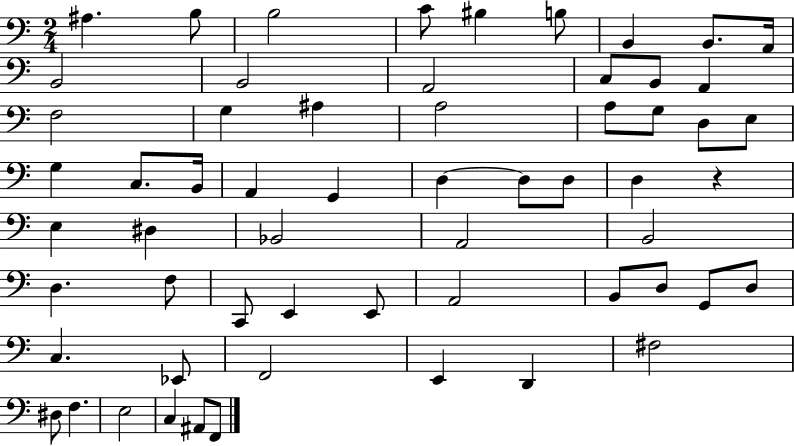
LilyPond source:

{
  \clef bass
  \numericTimeSignature
  \time 2/4
  \key c \major
  ais4. b8 | b2 | c'8 bis4 b8 | b,4 b,8. a,16 | \break b,2 | b,2 | a,2 | c8 b,8 a,4 | \break f2 | g4 ais4 | a2 | a8 g8 d8 e8 | \break g4 c8. b,16 | a,4 g,4 | d4~ d8 d8 | d4 r4 | \break e4 dis4 | bes,2 | a,2 | b,2 | \break d4. f8 | c,8 e,4 e,8 | a,2 | b,8 d8 g,8 d8 | \break c4. ees,8 | f,2 | e,4 d,4 | fis2 | \break dis8 f4. | e2 | c4 ais,8 f,8 | \bar "|."
}